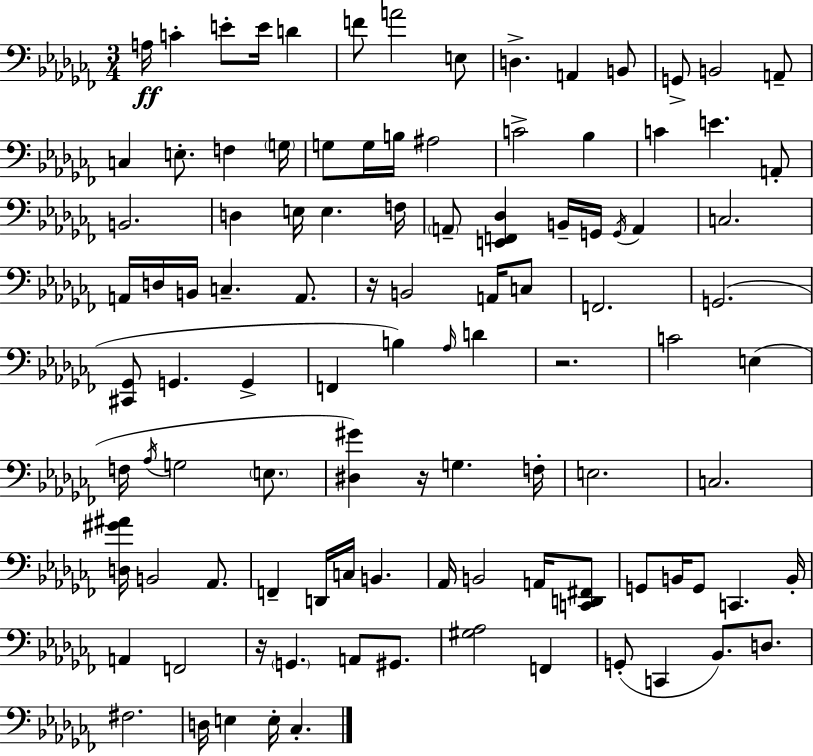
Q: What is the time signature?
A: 3/4